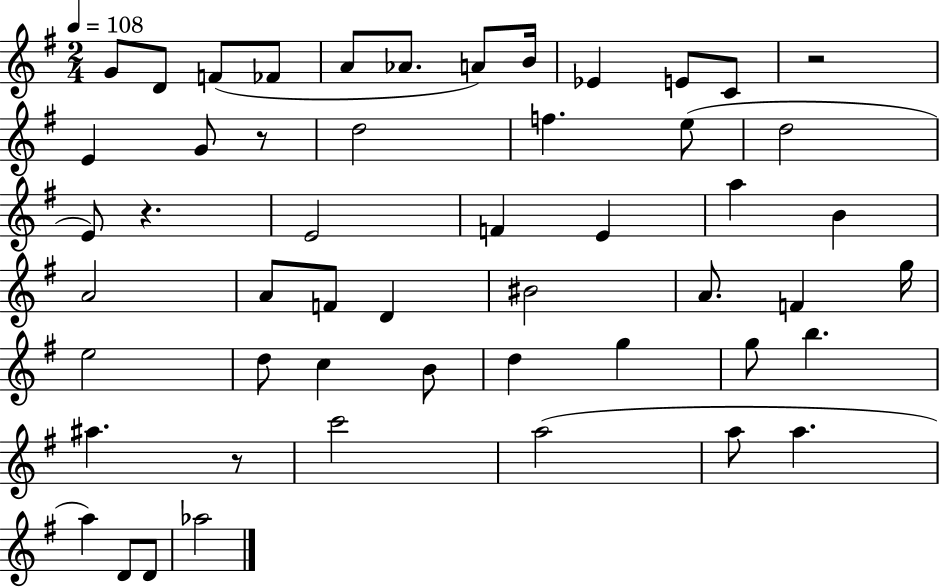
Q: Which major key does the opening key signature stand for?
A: G major